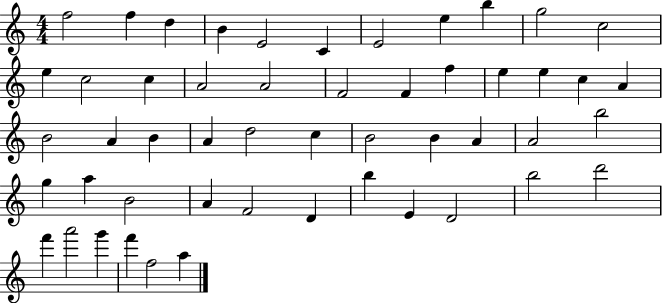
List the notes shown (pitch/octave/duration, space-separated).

F5/h F5/q D5/q B4/q E4/h C4/q E4/h E5/q B5/q G5/h C5/h E5/q C5/h C5/q A4/h A4/h F4/h F4/q F5/q E5/q E5/q C5/q A4/q B4/h A4/q B4/q A4/q D5/h C5/q B4/h B4/q A4/q A4/h B5/h G5/q A5/q B4/h A4/q F4/h D4/q B5/q E4/q D4/h B5/h D6/h F6/q A6/h G6/q F6/q F5/h A5/q